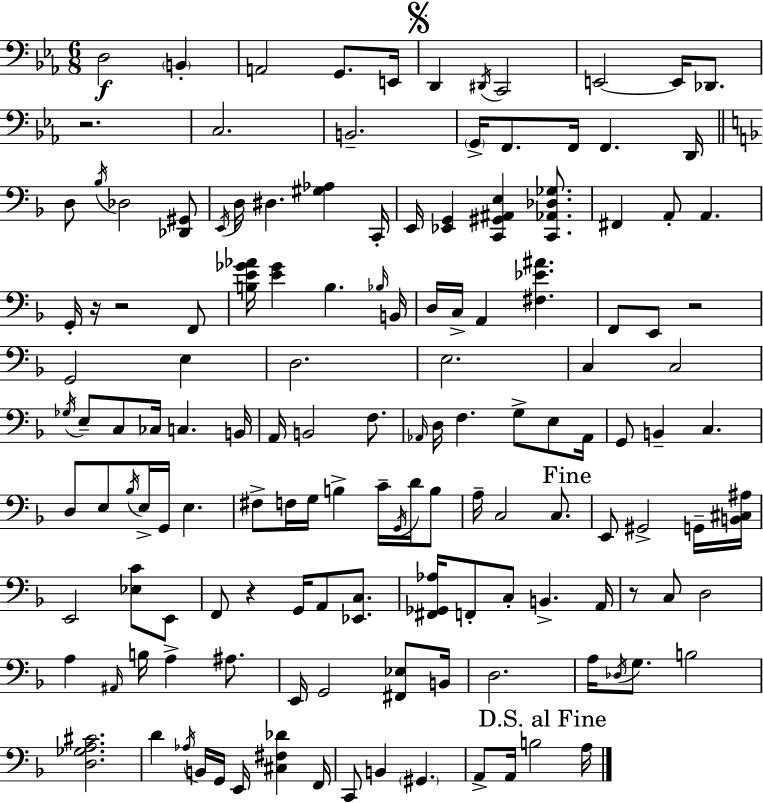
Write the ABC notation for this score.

X:1
T:
M:6/8
L:1/8
K:Eb clef=bass
!f!D,4 .=B,,2 | =A,,4 G,,3/2 =E,,/2 !segno!| D,,2 {/^D,,/2} C,,4 | =E,,4- =E,,/2 _D,,3/2 |
z6 | C,6 | !tenuto!=B,,6 | !accent!G,,/2 F,,3/2 F,,/2 F,,3 D,,/2 ||
K:F clef=bass
D, {/B,/2} _D,4 [_D,,^G,,] | {/E,,/2} D,/2 ^D,3 [^G,_A,]2 .C,,/2 | E,,/2 [_E,,G,,]2 [C,,^G,,^A,,=E,]2 [C,,_A,,_D,_G,]3/2 | ^F,,2 .A,, A,,3 |
.G,,/2 z/2 z4 F,, | [=B,E_G_A]/2 [E_G]2 =B,3 {_B,/2} =B,,/2 | D,/2 !accent!C,/2 A,,2 [^F,_E^A]3 | F,, E,, z4 |
G,,4 E,2 | D,6 | E,6 | C,2 C,4 |
{/_G,/2} !tenuto!E, C, _C,/2 =C,3 =B,,/2 | A,,/2 =B,,4 F,3/2 | {_A,,/2} D,/2 F,3 !accent!G, E, _A,,/2 | G,, !tenuto!=B,,2 C,3 |
D, E, {/B,/2} !accent!E,/2 G,,/2 E,3 | !accent!^F, =F,/2 G,/2 !accent!=B,2 !tenuto!C/2 {/G,,/2} D/2 =B, | !tenuto!A,/2 C,4 C,3/2 "^Fine"| E,, !accent!^G,,4 !tenuto!=G,,/2 [=B,,^C,^A,]/2 |
E,,4 [_E,C] =E,, | F,, z2 G,,/2 A,, [_E,,C,]3/2 | [^F,,_G,,_A,]/2 .=F,, .C, !accent!=B,,3 =A,,/2 | z C, D,4 |
A,2 {^A,,/2} =B,/2 !accent!=A,2 ^A,3/2 | E,,/2 G,,4 [^F,,_E,] =B,,/2 | D,6 | A,/2 {/_D,/2} G,3/2 =B,4 |
[D,_G,A,^C]6 | D2 {/_A,/2} =B,,/2 G,,/2 E,,/2 [^C,^F,_D]2 =F,,/2 | C,, =B,,2 ^G,,3 | !accent!A,, A,,/2 =B,4 A,/2 "^D.S. al Fine"|]